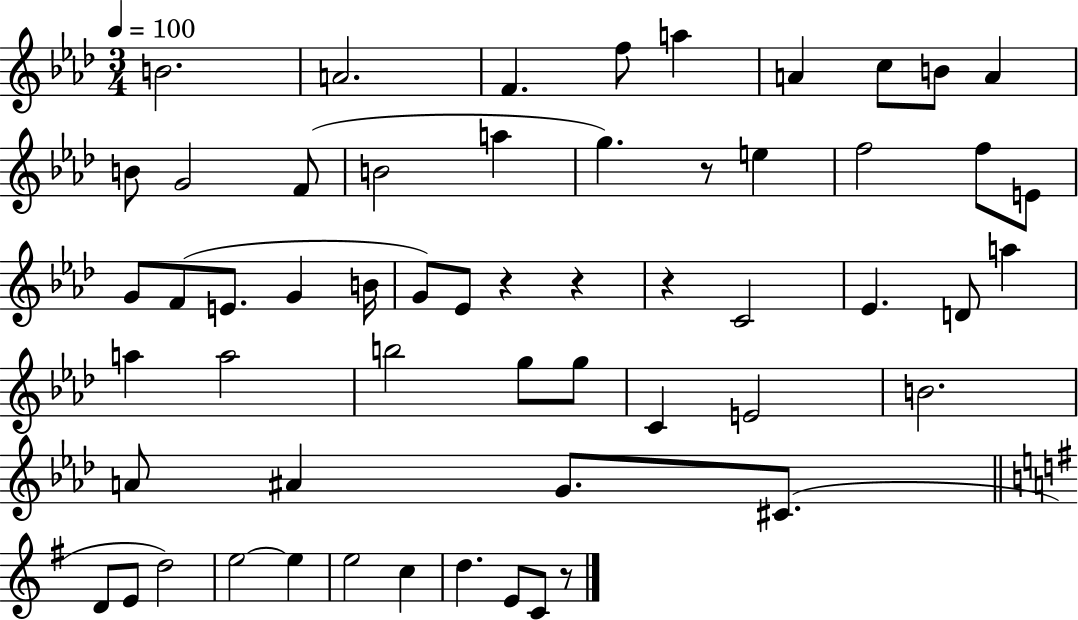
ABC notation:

X:1
T:
M:3/4
L:1/8
Q:1/4=100
K:Ab
=B6 | =A6 | F3 f =a2 | =A2 c =B =A2 |
=B G4 (F | =B4 =a2 | g3) z =e2 | f4 f =E |
G (F =E3/2 G2 =B/2 | G) E z2 z2 | z2 C4 | E3 =D =a2 |
=a2 =a4 | =b4 g g | C2 =E4 | =B6 |
=A ^A2 G3/2 (^C3/2 ||
K:G
D E d4) | e4- e2 | e4 c2 | d3 E C z |]